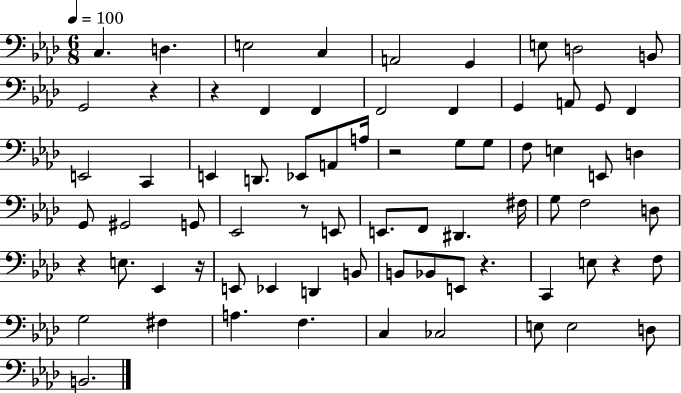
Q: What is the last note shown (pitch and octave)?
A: B2